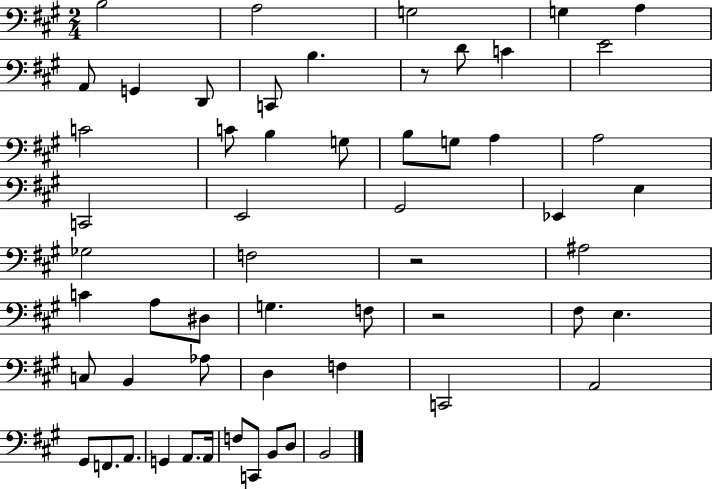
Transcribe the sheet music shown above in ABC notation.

X:1
T:
M:2/4
L:1/8
K:A clef=bass
B,4 | A,4 | =G,4 | =G,2 A,2 |
A,, =G,,2 D,, | =C,, B,3 | z D =C2 | E4 |
=C4 | =C B,2 =G, | B, =G, A,2 | A,4 |
=C,,4 | E,,4 | G,,4 | _E,,2 =E,2 |
_G,4 | =F,4 | z4 | ^A,4 |
=C2 A, ^D, | =G,3 =F, | z4 | F, E,3 |
=C, B,,2 _A, | D,2 =F,2 | =C,,4 | A,,4 |
G,, =F,,3/2 A,,3/2 | =G,,2 A,,3/2 A,,/2 | =F, =C,, B,, D, | B,,4 |]